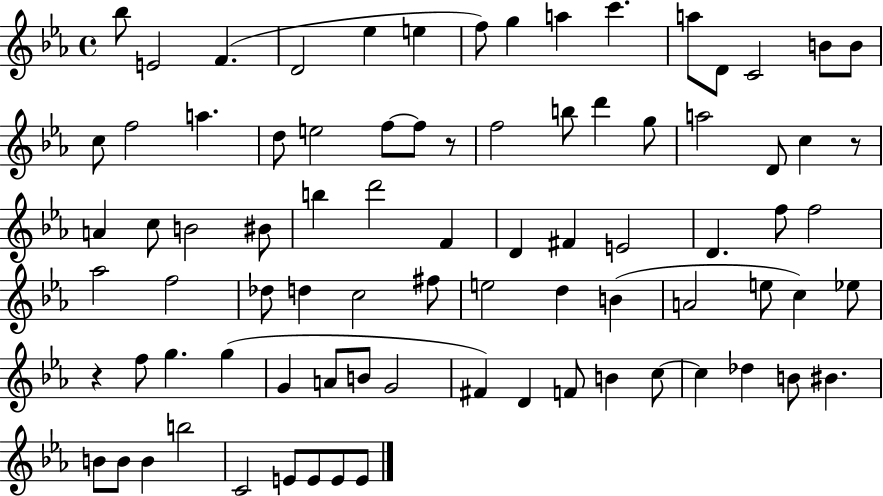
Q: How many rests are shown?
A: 3